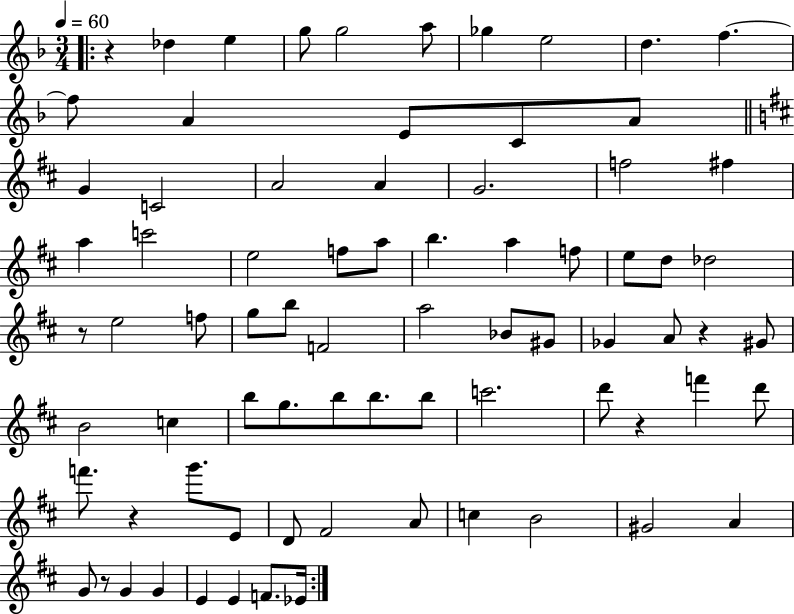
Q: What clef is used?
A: treble